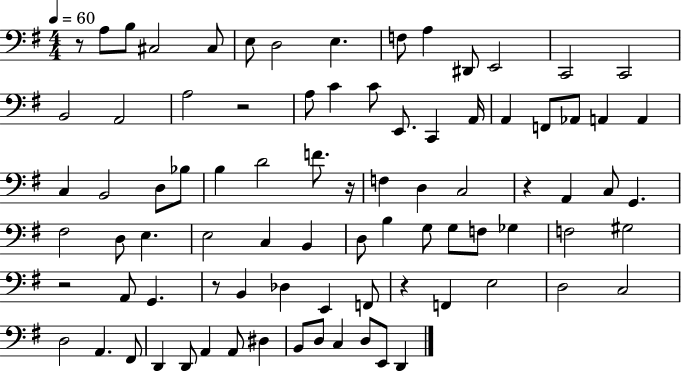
{
  \clef bass
  \numericTimeSignature
  \time 4/4
  \key g \major
  \tempo 4 = 60
  r8 a8 b8 cis2 cis8 | e8 d2 e4. | f8 a4 dis,8 e,2 | c,2 c,2 | \break b,2 a,2 | a2 r2 | a8 c'4 c'8 e,8. c,4 a,16 | a,4 f,8 aes,8 a,4 a,4 | \break c4 b,2 d8 bes8 | b4 d'2 f'8. r16 | f4 d4 c2 | r4 a,4 c8 g,4. | \break fis2 d8 e4. | e2 c4 b,4 | d8 b4 g8 g8 f8 ges4 | f2 gis2 | \break r2 a,8 g,4. | r8 b,4 des4 e,4 f,8 | r4 f,4 e2 | d2 c2 | \break d2 a,4. fis,8 | d,4 d,8 a,4 a,8 dis4 | b,8 d8 c4 d8 e,8 d,4 | \bar "|."
}